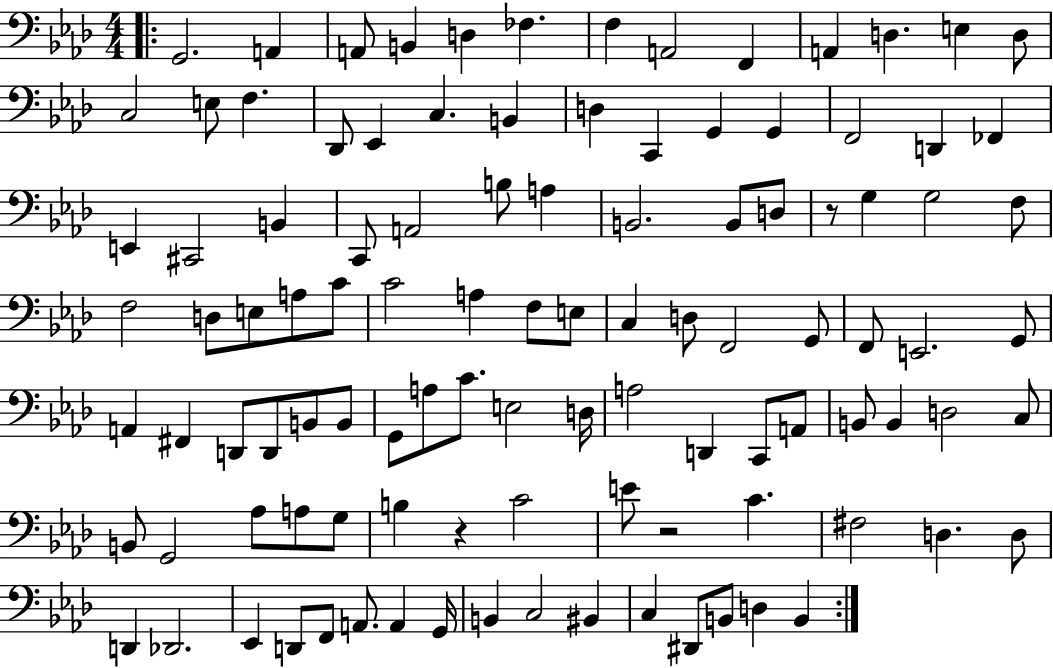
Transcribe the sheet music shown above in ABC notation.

X:1
T:
M:4/4
L:1/8
K:Ab clef=bass
|: G,,6 =A,,2 | =A,, =B,,2 =D,2 _F,3 | F,2 =A,,4 F,,2 | =A,,2 =D,3 =E,2 =D, |
C,4 =E, F,3 | D,, E,,2 C,3 =B,,2 | =D,2 C,,2 G,,2 G,,2 | F,,4 =D,,2 _F,,2 |
=E,,2 ^C,,4 =B,,2 | C,, =A,,4 =B, =A,2 | =B,,6 =B,, =D, | z G,2 G,4 F, |
F,4 =D, =E, =A, C | C4 =A,2 F, =E, | C,2 =D, F,,4 G,, | F,, =E,,6 G,, |
=A,,2 ^F,,2 =D,, =D,, =B,, =B,, | G,, =A, C3/2 =E,4 =D,/2 | =A,4 =D,,2 C,, =A,, | =B,, =B,,2 =D,4 C, |
=B,, G,,4 A, =A, G, | =B,2 z2 C4 | =E z4 C3 | ^F,4 =D,3 =D, |
=D,,2 _D,,6 | E,,2 =D,, F,, =A,,3/2 =A,,2 G,,/2 | =B,,2 C,4 ^B,,2 | C,2 ^D,, =B,, =D,2 =B,,2 :|